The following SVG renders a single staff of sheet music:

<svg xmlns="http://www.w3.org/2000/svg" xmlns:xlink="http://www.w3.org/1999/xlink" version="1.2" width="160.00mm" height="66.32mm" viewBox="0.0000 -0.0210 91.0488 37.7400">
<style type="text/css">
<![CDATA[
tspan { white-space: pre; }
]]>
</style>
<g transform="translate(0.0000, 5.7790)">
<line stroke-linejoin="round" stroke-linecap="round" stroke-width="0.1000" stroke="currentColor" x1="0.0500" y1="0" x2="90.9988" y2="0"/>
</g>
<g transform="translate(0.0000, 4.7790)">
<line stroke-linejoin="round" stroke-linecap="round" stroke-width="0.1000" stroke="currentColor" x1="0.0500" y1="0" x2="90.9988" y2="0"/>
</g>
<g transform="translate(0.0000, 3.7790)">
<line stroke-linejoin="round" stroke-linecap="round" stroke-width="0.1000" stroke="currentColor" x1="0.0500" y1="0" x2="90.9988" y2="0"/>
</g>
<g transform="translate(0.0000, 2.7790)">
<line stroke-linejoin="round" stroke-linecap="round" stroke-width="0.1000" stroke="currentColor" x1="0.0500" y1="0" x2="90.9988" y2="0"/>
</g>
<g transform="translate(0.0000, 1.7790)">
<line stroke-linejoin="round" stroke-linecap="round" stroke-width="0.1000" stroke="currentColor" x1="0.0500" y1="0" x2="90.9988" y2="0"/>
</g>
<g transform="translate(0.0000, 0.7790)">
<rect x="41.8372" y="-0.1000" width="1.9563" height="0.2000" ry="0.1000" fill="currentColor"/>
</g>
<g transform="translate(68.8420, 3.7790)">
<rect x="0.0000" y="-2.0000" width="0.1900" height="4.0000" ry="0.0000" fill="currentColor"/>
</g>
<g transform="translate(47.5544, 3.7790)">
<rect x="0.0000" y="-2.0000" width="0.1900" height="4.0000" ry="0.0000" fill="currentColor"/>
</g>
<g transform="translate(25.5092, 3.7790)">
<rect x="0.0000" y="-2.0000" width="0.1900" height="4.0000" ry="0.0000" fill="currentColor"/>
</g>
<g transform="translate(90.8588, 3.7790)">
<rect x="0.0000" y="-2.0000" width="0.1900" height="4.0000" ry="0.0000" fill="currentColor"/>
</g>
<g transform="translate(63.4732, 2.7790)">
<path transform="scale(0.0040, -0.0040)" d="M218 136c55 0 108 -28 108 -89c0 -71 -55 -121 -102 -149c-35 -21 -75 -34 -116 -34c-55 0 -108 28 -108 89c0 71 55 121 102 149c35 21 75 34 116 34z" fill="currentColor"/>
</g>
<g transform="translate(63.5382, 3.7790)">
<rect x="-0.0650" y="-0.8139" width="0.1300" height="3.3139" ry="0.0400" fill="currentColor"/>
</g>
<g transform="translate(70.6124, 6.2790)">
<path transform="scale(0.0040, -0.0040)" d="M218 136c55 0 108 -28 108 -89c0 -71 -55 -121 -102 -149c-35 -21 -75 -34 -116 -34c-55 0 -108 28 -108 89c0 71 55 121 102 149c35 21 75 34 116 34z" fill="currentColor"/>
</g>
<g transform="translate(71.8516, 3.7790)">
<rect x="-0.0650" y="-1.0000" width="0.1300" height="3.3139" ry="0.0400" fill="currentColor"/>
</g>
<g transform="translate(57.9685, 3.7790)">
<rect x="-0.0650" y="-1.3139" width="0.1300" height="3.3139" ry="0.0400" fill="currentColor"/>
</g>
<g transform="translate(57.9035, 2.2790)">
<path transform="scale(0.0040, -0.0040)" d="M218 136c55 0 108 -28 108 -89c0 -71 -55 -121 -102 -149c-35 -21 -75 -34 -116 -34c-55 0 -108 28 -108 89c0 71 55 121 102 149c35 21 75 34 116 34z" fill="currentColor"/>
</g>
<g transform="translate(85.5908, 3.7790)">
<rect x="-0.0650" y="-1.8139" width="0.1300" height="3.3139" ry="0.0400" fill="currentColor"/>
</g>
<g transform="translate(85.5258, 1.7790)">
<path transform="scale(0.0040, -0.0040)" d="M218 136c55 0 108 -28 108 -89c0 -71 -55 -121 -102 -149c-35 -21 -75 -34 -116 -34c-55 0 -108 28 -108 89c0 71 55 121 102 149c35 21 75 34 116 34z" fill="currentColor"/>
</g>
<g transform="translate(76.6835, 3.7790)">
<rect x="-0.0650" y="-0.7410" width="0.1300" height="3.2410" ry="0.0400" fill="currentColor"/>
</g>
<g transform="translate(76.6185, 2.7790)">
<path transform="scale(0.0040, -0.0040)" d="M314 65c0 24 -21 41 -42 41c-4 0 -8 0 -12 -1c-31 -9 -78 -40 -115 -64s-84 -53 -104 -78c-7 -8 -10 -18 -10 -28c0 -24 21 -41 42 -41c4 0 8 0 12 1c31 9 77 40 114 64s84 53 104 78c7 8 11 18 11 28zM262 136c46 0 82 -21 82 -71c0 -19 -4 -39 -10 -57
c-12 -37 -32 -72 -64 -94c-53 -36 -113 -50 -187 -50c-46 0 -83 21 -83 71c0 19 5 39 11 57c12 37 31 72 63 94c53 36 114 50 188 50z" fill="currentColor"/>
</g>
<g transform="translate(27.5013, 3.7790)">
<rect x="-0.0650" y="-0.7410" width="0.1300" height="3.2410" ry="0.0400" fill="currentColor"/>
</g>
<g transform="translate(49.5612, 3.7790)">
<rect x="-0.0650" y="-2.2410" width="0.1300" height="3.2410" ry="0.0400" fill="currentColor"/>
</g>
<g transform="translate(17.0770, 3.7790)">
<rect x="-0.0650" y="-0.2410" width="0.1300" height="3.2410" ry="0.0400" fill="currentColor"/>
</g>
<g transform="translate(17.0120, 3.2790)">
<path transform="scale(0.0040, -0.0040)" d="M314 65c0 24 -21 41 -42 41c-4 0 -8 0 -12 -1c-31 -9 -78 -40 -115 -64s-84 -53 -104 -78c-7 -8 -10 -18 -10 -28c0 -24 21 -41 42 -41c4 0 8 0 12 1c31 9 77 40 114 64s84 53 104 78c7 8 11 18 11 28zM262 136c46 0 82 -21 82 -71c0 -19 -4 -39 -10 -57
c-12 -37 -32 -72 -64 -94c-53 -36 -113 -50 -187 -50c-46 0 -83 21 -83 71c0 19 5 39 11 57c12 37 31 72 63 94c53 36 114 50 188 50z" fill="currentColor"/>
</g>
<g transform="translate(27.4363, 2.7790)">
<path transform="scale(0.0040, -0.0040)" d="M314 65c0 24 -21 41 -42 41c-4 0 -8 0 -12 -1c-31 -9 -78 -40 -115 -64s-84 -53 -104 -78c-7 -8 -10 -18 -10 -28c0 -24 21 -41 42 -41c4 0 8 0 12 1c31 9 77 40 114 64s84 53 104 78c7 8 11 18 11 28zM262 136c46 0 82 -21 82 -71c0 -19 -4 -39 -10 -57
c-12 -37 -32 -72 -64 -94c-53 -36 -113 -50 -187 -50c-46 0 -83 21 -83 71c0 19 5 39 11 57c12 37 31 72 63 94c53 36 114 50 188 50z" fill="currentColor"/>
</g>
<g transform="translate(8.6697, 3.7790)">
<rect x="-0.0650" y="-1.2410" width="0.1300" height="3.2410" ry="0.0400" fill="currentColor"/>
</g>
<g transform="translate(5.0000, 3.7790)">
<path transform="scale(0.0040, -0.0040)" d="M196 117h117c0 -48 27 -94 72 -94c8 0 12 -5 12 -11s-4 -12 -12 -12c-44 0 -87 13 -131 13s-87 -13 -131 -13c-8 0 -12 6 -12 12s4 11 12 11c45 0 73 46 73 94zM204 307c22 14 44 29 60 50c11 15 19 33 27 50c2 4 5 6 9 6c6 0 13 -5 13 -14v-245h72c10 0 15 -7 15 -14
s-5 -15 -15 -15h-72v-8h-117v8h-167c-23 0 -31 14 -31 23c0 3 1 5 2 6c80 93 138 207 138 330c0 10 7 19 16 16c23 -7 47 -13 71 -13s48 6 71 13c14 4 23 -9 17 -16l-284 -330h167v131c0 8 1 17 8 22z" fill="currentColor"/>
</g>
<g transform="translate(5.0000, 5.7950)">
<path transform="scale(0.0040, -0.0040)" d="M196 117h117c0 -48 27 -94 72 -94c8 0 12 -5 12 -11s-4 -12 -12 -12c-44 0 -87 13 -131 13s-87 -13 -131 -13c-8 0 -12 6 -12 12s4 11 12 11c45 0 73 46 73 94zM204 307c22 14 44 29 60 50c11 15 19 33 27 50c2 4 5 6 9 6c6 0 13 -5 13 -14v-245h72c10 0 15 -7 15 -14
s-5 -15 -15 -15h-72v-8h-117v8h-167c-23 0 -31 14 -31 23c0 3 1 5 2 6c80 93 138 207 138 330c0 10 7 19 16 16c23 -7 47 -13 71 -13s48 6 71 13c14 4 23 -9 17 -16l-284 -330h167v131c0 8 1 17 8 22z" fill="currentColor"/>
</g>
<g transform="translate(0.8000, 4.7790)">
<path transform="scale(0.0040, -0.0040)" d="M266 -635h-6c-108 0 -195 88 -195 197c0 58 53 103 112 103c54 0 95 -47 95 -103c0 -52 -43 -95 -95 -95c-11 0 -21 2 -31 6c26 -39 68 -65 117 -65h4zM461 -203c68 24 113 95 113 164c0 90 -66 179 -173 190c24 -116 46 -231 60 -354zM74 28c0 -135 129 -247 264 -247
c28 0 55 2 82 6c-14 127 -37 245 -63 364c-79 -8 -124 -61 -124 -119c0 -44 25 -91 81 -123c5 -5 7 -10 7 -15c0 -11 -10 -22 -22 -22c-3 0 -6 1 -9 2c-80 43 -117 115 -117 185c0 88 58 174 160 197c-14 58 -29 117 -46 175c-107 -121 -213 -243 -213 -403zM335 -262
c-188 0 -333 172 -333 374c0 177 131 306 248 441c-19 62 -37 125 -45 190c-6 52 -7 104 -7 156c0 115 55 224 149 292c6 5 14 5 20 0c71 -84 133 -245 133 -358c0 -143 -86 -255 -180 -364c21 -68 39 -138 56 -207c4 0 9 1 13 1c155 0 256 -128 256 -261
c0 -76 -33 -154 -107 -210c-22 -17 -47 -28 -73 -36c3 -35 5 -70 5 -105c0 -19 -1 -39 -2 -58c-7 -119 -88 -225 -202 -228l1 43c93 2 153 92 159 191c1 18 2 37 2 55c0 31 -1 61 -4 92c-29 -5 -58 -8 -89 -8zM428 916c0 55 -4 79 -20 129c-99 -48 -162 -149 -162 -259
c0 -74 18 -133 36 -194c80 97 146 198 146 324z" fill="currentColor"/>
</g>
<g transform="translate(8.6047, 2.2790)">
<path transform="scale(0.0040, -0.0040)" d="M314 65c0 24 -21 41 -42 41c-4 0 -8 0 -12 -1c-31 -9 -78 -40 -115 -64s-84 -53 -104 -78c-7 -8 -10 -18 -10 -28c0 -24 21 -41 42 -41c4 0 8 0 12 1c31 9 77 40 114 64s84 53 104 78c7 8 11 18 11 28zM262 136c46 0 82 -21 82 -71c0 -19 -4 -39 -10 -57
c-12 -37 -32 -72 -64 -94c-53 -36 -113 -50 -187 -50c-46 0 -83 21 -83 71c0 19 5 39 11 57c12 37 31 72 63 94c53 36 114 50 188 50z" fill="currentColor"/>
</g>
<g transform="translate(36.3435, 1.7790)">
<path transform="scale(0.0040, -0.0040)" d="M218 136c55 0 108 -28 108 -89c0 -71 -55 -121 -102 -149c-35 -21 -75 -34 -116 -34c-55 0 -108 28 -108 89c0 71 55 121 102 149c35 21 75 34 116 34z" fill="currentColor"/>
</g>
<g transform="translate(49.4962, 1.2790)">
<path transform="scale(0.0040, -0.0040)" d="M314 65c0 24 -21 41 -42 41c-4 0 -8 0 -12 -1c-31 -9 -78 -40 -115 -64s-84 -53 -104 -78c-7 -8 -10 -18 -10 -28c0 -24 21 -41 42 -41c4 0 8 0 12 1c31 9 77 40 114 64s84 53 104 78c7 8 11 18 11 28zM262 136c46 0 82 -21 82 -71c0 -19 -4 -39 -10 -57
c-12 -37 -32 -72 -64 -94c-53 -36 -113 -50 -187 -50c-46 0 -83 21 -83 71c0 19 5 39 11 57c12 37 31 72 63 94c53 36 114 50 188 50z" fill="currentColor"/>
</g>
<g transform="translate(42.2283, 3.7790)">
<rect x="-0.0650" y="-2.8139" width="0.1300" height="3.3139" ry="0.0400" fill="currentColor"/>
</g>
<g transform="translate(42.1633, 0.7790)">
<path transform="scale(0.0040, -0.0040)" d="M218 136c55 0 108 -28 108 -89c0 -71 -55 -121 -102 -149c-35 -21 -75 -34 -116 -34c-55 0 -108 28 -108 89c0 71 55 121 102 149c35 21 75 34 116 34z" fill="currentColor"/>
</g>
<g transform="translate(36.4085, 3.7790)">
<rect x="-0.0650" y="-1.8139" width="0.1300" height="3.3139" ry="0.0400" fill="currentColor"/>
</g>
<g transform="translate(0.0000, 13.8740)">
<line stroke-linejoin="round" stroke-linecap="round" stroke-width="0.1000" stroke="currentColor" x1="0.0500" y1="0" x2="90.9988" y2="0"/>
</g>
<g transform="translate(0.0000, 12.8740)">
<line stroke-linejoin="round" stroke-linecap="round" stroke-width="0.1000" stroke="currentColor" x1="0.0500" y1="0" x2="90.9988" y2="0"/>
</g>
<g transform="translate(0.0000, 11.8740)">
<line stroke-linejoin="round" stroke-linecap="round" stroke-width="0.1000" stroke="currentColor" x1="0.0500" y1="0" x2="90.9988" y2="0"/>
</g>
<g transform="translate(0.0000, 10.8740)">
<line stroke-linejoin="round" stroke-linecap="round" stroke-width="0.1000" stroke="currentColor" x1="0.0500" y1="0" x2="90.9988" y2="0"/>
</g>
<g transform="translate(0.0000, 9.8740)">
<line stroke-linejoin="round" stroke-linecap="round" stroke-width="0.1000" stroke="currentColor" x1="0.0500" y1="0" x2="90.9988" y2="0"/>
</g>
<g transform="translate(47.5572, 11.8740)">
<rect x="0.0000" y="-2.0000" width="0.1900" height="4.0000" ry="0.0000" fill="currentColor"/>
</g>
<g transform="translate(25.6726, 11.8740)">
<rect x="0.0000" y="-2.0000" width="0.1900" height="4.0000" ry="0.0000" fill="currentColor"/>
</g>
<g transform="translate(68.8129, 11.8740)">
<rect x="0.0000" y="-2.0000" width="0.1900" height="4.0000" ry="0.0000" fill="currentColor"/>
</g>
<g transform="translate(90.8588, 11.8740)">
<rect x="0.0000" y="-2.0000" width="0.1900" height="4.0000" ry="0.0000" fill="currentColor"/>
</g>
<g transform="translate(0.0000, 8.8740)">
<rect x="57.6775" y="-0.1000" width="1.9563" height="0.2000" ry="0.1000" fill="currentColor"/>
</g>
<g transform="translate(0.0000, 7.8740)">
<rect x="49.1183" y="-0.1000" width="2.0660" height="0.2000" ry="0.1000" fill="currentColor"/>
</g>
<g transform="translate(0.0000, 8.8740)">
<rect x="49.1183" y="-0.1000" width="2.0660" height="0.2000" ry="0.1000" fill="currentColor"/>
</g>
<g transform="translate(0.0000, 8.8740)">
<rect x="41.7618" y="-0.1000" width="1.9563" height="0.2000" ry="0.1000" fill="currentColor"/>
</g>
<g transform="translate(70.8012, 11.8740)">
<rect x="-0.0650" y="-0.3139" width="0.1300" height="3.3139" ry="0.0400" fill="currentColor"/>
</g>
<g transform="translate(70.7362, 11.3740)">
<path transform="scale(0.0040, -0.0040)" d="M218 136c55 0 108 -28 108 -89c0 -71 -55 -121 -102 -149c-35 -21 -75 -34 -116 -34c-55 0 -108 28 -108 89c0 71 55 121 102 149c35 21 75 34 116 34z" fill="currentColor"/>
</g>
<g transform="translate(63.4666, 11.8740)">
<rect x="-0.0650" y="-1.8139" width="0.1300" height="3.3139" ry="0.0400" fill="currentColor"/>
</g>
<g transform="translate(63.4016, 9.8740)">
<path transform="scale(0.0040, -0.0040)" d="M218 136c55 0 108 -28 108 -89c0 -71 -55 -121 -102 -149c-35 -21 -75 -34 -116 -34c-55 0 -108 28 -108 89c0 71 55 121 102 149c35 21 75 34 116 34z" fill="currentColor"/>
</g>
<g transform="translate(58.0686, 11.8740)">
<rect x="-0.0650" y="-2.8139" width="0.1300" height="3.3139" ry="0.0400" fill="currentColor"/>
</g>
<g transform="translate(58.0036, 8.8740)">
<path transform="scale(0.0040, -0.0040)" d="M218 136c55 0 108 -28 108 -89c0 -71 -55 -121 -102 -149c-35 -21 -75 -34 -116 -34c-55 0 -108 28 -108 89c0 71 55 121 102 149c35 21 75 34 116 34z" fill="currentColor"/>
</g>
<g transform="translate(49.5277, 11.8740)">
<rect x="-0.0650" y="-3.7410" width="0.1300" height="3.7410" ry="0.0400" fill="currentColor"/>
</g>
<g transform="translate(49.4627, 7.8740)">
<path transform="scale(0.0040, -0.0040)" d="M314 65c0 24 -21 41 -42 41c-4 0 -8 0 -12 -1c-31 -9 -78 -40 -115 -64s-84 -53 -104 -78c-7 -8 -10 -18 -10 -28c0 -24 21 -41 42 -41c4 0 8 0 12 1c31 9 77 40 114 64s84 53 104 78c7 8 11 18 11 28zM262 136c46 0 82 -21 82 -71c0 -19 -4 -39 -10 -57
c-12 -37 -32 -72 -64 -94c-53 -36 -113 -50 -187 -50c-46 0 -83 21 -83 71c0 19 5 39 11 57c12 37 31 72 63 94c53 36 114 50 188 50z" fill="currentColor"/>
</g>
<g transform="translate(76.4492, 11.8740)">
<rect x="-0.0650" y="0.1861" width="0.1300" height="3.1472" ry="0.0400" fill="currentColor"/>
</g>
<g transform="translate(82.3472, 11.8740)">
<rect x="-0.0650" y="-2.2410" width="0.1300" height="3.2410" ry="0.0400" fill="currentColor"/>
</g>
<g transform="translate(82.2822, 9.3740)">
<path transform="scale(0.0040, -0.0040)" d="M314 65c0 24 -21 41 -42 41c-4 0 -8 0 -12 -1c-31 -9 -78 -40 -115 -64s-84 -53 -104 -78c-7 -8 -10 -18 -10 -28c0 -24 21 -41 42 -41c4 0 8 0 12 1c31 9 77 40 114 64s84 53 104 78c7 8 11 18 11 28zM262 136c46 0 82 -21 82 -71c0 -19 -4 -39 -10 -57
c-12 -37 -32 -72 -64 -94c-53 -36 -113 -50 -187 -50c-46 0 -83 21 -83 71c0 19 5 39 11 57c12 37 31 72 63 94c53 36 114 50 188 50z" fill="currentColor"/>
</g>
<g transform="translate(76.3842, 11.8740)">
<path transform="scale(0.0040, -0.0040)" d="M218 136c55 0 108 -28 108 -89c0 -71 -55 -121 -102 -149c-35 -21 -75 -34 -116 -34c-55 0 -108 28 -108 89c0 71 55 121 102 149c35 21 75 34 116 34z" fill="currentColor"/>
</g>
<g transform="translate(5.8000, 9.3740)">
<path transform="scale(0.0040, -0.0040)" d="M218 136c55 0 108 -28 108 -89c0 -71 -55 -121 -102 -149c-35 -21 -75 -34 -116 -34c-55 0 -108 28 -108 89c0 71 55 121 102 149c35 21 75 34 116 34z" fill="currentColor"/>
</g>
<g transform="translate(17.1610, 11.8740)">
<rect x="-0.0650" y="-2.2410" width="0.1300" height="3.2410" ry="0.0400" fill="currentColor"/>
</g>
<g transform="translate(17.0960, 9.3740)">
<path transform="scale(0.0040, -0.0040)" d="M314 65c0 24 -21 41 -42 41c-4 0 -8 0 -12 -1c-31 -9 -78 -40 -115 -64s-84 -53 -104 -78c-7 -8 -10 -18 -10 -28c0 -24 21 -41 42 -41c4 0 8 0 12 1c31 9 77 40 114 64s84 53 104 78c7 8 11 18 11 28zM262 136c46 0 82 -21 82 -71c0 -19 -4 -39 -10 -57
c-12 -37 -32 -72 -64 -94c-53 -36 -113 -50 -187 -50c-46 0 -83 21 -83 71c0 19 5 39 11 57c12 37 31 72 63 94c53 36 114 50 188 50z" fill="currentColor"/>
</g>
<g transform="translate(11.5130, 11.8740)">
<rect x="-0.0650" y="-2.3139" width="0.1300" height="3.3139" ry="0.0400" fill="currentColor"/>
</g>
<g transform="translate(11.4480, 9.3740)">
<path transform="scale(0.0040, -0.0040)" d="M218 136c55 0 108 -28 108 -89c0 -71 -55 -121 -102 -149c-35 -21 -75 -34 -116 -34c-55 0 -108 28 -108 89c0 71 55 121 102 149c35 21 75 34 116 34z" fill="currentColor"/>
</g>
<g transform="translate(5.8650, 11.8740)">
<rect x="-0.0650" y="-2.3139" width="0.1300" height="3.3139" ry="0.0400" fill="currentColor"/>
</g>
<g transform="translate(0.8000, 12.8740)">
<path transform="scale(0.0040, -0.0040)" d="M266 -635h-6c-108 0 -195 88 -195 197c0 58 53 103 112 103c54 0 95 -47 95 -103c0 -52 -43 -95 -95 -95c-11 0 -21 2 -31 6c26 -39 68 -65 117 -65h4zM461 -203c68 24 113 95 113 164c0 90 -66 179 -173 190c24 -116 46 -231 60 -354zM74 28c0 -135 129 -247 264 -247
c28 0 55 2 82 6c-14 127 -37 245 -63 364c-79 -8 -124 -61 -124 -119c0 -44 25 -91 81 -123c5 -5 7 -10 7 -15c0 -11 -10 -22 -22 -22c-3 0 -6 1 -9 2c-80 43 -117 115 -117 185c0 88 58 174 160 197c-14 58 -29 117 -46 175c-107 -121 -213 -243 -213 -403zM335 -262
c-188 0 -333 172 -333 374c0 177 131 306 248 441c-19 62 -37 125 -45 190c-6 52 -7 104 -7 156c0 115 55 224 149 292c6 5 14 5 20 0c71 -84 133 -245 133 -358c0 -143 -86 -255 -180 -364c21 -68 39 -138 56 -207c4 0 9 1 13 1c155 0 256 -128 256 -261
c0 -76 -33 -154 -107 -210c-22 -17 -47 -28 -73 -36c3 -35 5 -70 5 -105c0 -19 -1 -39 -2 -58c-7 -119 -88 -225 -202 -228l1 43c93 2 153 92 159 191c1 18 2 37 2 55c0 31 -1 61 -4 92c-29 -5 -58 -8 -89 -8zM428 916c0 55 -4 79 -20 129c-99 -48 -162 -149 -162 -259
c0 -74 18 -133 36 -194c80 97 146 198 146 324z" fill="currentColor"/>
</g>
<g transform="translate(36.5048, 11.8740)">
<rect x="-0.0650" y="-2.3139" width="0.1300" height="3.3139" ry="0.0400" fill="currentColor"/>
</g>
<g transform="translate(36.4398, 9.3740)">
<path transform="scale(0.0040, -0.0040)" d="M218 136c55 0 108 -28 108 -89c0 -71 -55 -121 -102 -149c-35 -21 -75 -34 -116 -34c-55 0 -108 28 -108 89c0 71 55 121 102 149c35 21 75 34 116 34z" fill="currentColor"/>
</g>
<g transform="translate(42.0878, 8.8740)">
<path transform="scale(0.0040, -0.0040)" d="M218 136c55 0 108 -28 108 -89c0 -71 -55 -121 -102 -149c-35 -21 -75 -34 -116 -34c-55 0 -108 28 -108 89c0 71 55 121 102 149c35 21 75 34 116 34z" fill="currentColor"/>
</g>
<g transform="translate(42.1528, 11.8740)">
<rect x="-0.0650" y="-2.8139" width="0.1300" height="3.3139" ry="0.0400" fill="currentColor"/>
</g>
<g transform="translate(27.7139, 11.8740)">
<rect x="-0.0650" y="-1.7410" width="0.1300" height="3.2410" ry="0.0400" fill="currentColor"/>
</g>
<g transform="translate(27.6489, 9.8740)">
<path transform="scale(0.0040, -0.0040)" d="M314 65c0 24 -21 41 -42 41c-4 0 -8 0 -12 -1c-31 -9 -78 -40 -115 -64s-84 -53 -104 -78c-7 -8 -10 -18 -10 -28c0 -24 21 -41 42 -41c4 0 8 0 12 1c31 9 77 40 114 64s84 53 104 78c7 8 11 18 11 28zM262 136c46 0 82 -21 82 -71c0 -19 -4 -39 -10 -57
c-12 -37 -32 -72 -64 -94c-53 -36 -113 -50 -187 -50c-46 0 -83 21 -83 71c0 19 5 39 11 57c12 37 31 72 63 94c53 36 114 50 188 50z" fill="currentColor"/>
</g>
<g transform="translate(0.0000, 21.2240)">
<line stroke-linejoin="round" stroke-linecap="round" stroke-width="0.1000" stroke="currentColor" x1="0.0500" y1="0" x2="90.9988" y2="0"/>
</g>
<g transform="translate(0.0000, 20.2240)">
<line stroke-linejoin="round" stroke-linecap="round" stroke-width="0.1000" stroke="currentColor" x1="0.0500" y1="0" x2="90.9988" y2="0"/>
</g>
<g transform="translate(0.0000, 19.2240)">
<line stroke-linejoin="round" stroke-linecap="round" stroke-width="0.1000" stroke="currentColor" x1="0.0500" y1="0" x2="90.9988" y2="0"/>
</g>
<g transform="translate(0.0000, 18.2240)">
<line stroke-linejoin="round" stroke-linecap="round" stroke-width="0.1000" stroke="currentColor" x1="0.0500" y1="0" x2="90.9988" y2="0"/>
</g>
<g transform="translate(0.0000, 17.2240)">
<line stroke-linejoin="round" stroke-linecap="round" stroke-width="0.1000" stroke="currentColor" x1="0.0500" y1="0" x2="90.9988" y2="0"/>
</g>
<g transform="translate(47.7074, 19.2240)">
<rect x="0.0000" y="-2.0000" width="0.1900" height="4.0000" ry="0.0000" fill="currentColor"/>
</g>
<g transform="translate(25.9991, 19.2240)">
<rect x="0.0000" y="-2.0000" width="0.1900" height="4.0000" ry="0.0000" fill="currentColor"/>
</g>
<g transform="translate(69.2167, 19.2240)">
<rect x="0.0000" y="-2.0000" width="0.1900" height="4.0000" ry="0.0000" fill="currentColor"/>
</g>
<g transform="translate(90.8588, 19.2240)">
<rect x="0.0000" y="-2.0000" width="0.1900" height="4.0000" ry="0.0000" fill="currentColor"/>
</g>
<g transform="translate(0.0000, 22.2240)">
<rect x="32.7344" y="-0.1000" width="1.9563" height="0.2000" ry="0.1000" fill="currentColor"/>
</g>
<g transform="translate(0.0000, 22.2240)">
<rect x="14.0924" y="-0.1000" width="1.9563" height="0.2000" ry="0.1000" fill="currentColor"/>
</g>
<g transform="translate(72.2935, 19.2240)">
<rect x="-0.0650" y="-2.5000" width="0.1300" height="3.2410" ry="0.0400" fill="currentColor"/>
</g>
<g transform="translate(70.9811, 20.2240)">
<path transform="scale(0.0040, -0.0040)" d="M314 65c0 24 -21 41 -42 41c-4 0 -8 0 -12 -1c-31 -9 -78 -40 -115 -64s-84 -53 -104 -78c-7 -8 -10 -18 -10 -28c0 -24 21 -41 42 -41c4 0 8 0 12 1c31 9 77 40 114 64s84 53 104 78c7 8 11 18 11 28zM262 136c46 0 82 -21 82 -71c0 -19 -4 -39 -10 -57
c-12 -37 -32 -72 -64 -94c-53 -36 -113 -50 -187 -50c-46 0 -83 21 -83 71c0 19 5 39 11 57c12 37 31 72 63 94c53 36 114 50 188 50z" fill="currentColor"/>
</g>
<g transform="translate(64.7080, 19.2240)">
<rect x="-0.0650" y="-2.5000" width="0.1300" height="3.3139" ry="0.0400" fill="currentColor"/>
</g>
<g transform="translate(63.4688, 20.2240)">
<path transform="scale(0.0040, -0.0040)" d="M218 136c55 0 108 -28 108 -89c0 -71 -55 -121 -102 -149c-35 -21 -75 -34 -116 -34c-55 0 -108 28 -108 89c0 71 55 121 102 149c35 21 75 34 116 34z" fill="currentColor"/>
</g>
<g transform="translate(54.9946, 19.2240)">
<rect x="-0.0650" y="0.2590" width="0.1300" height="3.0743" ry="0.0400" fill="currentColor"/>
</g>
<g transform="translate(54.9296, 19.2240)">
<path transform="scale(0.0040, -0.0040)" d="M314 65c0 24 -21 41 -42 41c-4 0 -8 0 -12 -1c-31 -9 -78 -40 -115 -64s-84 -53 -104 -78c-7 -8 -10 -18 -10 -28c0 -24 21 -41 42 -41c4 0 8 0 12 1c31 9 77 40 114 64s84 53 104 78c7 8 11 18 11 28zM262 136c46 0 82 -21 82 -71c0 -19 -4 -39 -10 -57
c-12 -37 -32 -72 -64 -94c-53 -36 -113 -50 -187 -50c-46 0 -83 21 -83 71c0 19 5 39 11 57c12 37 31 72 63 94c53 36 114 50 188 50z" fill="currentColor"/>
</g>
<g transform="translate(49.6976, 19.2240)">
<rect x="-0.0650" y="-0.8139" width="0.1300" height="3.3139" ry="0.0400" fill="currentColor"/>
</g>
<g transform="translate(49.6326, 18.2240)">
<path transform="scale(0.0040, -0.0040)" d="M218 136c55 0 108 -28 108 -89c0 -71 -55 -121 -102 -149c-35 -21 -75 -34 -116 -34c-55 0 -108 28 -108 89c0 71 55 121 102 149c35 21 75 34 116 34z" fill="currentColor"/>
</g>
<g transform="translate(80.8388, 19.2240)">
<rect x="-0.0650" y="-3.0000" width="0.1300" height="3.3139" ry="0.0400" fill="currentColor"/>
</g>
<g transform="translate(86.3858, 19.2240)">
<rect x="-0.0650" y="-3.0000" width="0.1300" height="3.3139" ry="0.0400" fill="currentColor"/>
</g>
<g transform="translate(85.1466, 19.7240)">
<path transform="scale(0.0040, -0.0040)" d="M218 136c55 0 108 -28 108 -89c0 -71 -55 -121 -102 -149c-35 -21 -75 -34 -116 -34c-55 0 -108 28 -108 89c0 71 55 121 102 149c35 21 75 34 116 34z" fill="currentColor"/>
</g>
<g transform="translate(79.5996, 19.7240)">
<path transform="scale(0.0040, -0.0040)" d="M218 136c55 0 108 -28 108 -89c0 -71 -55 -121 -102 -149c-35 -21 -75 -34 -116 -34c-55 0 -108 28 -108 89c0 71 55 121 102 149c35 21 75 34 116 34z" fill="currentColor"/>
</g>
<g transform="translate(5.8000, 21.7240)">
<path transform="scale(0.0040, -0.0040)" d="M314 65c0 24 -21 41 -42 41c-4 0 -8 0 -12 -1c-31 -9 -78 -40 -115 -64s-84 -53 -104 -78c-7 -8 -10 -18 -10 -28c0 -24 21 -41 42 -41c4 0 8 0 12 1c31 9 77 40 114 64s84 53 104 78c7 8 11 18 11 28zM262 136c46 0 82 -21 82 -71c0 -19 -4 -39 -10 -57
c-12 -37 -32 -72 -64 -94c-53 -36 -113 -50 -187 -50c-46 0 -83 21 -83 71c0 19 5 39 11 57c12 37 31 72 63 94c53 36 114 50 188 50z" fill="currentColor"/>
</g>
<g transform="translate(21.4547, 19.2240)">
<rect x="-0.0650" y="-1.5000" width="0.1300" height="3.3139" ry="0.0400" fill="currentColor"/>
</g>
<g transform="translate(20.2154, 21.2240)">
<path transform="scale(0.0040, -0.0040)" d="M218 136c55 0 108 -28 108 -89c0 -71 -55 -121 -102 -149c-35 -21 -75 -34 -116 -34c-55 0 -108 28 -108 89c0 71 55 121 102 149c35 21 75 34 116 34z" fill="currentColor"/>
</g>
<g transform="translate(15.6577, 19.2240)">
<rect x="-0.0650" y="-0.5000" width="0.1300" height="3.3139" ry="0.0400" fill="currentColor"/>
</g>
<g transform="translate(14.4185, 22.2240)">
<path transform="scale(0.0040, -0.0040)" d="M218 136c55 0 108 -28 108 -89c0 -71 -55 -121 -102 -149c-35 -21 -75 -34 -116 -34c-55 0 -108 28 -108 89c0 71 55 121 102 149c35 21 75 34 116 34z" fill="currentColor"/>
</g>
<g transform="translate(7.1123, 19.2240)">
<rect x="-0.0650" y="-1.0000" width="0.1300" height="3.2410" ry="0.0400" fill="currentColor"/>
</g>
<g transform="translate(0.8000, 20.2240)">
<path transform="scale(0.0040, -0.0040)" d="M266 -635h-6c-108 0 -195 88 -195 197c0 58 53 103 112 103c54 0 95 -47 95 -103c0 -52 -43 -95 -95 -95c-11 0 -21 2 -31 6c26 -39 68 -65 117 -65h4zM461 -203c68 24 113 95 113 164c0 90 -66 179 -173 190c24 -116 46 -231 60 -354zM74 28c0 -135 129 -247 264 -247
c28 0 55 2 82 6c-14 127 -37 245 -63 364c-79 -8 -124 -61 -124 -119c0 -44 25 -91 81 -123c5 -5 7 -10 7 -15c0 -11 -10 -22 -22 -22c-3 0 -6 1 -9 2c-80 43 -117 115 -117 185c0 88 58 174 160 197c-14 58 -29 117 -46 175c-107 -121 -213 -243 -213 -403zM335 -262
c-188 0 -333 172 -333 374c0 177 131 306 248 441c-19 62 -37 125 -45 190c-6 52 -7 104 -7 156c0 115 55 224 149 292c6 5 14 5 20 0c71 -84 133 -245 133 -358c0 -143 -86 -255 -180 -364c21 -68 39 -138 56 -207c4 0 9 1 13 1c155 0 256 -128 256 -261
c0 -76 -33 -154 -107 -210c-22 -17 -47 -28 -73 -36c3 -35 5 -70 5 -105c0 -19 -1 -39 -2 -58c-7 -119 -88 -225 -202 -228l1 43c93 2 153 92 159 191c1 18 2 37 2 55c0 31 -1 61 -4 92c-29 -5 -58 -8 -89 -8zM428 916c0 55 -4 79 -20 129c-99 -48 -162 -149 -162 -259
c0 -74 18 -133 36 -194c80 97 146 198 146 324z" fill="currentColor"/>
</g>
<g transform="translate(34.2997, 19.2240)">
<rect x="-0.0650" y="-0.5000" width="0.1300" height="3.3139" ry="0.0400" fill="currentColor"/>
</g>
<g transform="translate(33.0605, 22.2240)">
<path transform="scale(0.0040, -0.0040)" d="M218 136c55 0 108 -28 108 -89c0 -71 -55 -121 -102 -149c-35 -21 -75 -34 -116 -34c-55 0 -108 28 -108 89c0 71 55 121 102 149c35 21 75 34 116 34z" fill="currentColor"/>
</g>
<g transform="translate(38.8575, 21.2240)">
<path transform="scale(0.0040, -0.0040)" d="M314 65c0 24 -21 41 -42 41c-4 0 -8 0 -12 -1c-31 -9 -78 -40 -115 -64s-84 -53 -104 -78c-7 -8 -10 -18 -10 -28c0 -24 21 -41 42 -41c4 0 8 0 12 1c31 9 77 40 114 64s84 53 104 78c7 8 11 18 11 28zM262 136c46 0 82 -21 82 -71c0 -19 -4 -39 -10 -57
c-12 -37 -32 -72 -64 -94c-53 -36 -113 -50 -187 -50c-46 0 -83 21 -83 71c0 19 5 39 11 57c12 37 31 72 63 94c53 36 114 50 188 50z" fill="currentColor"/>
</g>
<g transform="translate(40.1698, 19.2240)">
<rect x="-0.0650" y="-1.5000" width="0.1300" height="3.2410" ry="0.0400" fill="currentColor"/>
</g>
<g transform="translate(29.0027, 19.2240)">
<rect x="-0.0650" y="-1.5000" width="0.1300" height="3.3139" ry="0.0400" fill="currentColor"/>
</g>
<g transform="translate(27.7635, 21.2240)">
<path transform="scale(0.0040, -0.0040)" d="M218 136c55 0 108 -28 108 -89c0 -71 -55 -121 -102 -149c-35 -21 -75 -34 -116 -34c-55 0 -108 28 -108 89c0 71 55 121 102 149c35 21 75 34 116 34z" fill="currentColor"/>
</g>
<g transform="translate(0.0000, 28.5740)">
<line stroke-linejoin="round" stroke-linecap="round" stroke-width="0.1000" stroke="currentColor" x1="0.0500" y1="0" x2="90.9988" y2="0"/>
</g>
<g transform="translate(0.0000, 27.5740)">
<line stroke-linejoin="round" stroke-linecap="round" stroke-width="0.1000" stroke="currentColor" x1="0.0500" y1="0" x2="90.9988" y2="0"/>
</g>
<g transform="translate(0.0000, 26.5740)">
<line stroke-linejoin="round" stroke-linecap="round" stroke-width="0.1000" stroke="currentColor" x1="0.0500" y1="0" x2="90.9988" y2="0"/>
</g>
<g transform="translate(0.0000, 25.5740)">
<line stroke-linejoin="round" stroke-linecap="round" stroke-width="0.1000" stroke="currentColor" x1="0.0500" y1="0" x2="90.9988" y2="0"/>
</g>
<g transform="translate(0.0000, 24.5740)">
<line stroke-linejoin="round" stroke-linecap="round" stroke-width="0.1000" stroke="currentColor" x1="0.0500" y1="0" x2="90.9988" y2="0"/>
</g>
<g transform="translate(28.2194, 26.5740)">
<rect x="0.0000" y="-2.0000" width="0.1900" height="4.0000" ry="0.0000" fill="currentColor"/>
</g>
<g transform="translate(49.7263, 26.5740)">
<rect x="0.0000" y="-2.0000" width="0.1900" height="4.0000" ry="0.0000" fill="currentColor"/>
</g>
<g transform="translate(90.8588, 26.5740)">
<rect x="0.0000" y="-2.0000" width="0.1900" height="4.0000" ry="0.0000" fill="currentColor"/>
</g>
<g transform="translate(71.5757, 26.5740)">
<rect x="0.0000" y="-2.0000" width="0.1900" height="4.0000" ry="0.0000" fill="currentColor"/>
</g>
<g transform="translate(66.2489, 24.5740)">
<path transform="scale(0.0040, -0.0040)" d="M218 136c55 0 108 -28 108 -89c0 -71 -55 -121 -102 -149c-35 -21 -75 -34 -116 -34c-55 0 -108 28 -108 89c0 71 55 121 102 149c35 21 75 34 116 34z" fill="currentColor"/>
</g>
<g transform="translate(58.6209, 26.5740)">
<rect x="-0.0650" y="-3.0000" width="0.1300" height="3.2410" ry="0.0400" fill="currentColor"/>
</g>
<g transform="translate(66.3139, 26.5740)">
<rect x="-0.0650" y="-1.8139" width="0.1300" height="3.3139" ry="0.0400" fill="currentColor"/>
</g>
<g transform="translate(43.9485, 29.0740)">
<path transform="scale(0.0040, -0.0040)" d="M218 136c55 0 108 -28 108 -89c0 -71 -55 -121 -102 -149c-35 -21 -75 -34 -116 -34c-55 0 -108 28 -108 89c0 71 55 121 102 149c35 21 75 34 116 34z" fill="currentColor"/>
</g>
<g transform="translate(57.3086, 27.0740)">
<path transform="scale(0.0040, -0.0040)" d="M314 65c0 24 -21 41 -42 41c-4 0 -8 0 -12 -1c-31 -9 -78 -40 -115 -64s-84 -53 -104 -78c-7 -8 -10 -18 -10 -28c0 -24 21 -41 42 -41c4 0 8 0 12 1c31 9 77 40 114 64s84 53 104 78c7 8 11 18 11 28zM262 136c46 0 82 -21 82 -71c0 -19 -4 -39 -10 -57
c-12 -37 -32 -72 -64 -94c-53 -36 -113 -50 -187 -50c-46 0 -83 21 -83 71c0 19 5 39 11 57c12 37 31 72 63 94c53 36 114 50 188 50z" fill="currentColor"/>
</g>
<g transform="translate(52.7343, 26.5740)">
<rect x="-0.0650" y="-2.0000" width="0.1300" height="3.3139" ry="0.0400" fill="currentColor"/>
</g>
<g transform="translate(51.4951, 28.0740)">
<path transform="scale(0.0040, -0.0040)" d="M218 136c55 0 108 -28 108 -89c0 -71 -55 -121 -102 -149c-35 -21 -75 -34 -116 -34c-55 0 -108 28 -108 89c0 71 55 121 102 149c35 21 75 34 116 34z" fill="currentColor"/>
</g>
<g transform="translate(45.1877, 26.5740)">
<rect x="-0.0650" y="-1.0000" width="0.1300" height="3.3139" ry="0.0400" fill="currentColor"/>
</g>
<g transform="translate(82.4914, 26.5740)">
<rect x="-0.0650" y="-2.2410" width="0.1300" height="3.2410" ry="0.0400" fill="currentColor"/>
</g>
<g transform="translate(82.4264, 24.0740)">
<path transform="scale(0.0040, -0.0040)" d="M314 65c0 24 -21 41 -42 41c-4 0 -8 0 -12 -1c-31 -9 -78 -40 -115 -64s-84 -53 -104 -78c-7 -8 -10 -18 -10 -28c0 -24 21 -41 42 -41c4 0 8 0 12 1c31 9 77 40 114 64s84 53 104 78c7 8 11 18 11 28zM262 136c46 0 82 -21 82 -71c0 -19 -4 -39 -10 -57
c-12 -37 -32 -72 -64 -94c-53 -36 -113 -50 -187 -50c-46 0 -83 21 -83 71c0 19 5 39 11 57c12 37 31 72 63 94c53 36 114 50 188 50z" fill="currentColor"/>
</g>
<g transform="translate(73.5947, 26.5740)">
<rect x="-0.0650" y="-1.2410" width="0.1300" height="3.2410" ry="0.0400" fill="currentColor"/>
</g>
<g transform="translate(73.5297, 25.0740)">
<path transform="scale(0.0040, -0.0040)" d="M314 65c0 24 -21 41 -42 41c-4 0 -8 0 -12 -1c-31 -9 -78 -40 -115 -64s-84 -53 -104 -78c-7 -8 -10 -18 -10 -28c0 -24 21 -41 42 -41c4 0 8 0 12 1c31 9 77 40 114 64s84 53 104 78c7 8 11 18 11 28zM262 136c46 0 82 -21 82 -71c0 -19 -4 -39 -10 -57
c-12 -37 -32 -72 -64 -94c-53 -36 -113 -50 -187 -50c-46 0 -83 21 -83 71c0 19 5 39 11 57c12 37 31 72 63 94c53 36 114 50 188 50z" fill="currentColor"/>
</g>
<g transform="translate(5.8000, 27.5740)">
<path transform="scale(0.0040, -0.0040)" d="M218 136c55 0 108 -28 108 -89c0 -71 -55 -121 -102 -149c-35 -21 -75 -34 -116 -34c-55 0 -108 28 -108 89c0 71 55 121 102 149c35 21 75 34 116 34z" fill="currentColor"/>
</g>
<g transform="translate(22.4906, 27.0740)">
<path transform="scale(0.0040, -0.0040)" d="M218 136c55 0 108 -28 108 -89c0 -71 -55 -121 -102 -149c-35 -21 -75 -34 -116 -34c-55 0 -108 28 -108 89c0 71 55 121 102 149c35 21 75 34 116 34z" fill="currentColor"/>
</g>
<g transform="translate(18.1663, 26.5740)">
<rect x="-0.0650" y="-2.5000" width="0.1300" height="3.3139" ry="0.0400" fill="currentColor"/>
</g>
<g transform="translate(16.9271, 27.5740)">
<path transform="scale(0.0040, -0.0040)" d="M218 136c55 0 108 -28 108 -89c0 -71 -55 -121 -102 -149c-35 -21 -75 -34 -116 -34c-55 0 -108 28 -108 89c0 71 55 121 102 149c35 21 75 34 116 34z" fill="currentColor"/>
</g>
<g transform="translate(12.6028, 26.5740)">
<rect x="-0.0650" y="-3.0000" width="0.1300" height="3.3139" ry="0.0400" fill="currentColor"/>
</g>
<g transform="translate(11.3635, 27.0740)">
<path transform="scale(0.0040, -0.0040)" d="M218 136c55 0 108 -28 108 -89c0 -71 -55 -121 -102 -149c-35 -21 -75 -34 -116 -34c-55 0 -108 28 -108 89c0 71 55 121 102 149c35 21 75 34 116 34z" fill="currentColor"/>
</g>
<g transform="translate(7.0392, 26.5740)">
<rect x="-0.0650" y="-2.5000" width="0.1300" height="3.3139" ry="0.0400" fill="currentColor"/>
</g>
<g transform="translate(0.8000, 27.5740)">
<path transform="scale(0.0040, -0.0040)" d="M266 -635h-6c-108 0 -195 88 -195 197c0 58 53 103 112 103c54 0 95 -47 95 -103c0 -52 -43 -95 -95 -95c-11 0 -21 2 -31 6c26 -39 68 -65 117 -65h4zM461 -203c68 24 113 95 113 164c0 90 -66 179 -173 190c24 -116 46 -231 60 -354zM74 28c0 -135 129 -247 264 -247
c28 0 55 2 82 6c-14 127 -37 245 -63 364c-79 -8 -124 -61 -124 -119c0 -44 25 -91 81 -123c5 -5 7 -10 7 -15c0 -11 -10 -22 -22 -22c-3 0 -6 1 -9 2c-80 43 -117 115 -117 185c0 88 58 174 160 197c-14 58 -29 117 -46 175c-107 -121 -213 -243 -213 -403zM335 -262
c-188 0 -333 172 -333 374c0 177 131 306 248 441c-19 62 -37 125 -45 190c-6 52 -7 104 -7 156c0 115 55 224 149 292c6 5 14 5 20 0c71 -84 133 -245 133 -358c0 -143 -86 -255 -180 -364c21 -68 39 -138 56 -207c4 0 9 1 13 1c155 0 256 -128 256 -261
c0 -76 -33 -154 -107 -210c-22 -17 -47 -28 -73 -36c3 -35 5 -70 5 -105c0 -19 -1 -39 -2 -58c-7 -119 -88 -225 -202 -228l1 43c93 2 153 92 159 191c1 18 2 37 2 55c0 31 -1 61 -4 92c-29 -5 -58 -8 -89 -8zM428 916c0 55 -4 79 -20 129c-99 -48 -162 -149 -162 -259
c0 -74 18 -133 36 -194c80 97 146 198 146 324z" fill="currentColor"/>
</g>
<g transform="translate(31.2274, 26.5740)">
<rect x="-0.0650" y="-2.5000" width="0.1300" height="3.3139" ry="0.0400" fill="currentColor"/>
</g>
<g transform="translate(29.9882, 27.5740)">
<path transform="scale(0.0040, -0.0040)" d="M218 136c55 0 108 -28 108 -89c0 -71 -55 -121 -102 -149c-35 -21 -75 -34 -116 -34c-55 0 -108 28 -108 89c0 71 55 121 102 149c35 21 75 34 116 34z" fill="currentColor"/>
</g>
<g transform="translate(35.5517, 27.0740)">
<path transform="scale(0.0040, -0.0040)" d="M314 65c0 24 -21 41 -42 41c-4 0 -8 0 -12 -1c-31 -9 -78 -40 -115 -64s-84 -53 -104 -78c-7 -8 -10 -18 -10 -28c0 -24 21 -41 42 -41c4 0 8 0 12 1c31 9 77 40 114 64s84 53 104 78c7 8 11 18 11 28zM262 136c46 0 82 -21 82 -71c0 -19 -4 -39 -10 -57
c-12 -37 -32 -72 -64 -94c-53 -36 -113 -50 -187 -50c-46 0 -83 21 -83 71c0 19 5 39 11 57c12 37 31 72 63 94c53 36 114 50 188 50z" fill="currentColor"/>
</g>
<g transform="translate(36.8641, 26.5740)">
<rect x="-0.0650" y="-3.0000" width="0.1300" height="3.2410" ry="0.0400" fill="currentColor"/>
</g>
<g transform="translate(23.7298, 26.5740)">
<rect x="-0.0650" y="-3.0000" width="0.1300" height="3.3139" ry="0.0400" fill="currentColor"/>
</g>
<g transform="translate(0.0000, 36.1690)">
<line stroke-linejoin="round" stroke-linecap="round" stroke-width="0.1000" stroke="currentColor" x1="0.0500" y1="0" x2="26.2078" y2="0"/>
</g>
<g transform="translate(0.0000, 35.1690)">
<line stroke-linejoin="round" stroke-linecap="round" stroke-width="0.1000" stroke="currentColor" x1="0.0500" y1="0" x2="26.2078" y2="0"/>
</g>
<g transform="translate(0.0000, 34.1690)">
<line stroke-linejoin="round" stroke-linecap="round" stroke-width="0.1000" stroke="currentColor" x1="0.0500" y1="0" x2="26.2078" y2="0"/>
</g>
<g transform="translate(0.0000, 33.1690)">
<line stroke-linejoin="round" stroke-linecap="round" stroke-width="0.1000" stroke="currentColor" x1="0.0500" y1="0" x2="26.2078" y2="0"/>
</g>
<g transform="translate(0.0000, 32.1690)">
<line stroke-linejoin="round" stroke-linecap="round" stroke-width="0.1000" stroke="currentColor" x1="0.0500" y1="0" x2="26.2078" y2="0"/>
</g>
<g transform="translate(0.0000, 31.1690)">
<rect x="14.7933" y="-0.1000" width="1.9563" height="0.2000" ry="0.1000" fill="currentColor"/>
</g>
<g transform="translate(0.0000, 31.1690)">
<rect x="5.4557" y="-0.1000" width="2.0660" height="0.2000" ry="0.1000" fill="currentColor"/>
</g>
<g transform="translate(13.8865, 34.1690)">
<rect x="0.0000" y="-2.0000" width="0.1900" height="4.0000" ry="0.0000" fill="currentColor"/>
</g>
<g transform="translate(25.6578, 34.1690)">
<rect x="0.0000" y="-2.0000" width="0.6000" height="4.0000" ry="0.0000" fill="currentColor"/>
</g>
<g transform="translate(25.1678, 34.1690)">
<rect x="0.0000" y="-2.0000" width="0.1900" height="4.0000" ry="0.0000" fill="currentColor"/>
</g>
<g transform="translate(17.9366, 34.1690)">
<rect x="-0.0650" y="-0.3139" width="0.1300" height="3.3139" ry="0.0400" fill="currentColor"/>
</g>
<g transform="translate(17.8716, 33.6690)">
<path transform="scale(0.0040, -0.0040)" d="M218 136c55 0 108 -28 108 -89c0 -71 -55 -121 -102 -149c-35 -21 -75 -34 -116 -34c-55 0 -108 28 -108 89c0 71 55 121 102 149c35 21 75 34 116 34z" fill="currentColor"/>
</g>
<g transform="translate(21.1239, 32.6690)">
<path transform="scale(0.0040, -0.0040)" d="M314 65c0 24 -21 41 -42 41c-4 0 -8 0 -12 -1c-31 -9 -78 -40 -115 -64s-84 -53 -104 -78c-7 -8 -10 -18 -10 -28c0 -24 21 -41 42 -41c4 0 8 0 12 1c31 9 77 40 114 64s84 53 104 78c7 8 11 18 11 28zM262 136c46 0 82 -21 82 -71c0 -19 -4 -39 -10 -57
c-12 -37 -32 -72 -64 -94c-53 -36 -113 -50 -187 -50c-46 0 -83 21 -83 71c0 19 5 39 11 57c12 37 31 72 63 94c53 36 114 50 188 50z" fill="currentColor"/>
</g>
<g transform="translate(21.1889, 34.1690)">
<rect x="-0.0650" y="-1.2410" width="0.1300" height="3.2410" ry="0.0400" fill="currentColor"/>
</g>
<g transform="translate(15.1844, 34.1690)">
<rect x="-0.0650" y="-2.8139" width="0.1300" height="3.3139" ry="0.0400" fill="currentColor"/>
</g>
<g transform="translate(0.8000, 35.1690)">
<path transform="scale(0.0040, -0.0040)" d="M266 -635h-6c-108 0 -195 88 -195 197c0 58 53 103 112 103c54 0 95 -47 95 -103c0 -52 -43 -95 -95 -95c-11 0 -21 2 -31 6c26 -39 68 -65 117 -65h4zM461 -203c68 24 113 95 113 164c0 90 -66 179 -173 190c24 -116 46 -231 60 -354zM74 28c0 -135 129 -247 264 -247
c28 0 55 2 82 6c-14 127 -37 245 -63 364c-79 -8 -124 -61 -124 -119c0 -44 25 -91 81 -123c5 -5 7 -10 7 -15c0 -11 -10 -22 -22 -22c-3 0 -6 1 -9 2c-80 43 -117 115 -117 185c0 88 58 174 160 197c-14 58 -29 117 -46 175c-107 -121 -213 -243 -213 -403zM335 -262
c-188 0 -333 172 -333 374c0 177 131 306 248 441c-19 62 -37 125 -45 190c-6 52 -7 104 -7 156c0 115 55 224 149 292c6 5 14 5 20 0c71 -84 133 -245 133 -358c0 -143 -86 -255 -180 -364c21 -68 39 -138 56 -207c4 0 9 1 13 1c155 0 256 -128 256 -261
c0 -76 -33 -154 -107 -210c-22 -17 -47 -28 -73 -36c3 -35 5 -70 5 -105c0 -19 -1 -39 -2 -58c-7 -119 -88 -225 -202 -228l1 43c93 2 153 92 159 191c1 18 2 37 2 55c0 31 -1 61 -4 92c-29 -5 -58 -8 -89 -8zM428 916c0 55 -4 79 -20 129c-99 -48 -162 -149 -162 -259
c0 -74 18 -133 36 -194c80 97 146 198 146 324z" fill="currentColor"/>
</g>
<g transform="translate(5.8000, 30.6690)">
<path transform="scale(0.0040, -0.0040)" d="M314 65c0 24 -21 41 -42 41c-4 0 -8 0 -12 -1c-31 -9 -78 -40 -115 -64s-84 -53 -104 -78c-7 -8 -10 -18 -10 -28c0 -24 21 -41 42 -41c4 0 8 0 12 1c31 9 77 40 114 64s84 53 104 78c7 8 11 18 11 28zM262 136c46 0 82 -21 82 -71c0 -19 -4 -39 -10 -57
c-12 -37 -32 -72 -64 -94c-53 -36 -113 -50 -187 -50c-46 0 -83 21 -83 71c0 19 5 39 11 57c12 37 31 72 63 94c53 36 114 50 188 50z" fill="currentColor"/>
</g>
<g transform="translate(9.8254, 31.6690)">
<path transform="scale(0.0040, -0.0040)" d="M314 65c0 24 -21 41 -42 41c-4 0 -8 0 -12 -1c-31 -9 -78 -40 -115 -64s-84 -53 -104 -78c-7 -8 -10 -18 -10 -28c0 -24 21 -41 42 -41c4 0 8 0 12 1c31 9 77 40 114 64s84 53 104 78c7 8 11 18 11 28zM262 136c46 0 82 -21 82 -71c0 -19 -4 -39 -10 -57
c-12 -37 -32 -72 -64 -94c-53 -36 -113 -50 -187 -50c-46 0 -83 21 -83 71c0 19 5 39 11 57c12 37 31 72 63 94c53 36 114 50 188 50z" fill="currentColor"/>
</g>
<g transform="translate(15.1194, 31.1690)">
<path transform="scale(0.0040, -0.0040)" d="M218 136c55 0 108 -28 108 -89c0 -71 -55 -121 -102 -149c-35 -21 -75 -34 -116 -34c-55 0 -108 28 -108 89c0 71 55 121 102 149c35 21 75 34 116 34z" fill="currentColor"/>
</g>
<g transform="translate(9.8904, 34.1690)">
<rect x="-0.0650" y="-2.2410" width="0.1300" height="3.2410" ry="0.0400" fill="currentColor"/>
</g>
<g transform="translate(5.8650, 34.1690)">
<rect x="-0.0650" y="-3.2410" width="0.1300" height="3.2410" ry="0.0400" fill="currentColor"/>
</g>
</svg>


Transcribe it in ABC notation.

X:1
T:
M:4/4
L:1/8
K:C
e4 c4 | d4 f2 a2 | g4 e2 d2 | D2 d4 f2 |
g2 g2 g4 | f4 g2 a2 | c'4 a2 f2 | c2 B2 g4 |
D4 C2 E2 | E2 C2 E4 | d2 B4 G2 | G4 A2 A2 |
G2 A2 G2 A2 | G2 A4 D2 | F2 A4 f2 | e4 g4 |
b4 g4 | a2 c2 e4 |]